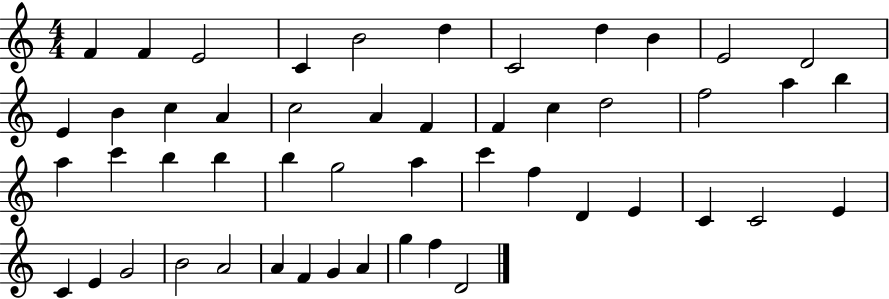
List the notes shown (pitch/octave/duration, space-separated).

F4/q F4/q E4/h C4/q B4/h D5/q C4/h D5/q B4/q E4/h D4/h E4/q B4/q C5/q A4/q C5/h A4/q F4/q F4/q C5/q D5/h F5/h A5/q B5/q A5/q C6/q B5/q B5/q B5/q G5/h A5/q C6/q F5/q D4/q E4/q C4/q C4/h E4/q C4/q E4/q G4/h B4/h A4/h A4/q F4/q G4/q A4/q G5/q F5/q D4/h